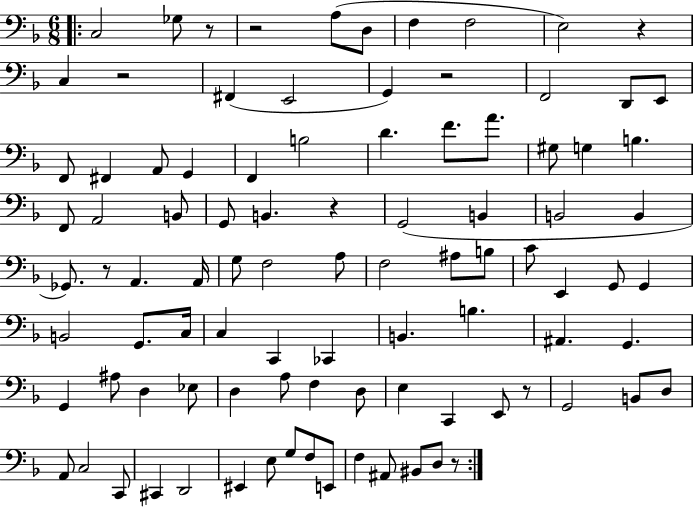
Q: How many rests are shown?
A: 9